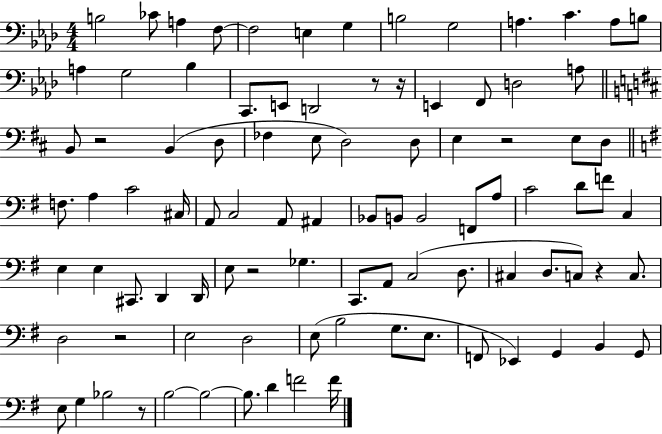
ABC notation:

X:1
T:
M:4/4
L:1/8
K:Ab clef=bass
=B,4 _C =A,2 F,- | F,4 =E,2 G,2 | =B,4 G,4 | =A,3 C3 =A, =B, |
=A,2 G,4 B,2 | C,,3/2 =E,, =D,,4 z z/2 | =E,,2 F,, =D,4 =A, ||
K:Bm clef=bass
B,, z4 (B,,2 D, | _F,2 E, D,4) D, | E,2 z4 E, D, ||
K:G clef=bass
=F,3/2 A,2 C4 ^C,/2 | A,, C,4 A,, ^A,,2 | _B,, =B,, =B,,4 =F,, A, | C4 D =F C,2 |
E,2 E,2 ^C,,3/2 D,,2 D,,/2 | E, z4 _G,3 | C,,3/2 A,, (C,4 D,3/2 | ^C,2 D,3/2 =C,) z2 =C,3/2 |
D,4 z4 | E,4 D,4 | (E, B,4 G,3/2 E,3/2 | =F,, _E,,2) G,,2 B,,2 G,, |
E, G,2 _B,4 z | B,4- B,4- | B,3/2 D2 =F4 =F/2 |]